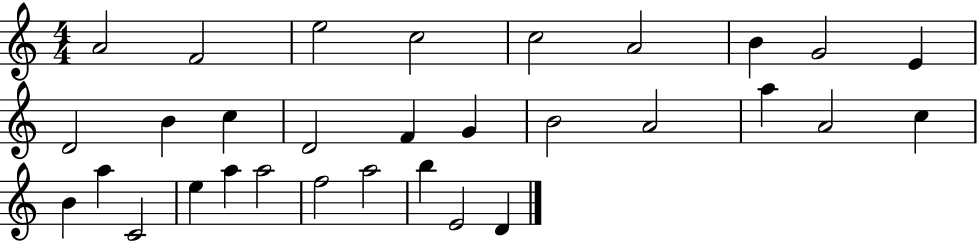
A4/h F4/h E5/h C5/h C5/h A4/h B4/q G4/h E4/q D4/h B4/q C5/q D4/h F4/q G4/q B4/h A4/h A5/q A4/h C5/q B4/q A5/q C4/h E5/q A5/q A5/h F5/h A5/h B5/q E4/h D4/q